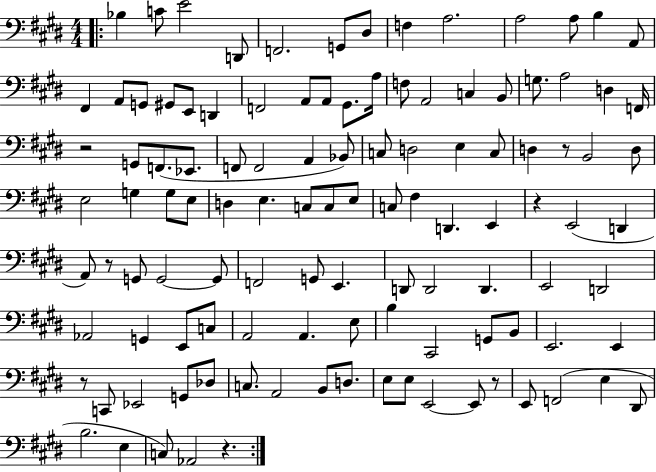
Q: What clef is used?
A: bass